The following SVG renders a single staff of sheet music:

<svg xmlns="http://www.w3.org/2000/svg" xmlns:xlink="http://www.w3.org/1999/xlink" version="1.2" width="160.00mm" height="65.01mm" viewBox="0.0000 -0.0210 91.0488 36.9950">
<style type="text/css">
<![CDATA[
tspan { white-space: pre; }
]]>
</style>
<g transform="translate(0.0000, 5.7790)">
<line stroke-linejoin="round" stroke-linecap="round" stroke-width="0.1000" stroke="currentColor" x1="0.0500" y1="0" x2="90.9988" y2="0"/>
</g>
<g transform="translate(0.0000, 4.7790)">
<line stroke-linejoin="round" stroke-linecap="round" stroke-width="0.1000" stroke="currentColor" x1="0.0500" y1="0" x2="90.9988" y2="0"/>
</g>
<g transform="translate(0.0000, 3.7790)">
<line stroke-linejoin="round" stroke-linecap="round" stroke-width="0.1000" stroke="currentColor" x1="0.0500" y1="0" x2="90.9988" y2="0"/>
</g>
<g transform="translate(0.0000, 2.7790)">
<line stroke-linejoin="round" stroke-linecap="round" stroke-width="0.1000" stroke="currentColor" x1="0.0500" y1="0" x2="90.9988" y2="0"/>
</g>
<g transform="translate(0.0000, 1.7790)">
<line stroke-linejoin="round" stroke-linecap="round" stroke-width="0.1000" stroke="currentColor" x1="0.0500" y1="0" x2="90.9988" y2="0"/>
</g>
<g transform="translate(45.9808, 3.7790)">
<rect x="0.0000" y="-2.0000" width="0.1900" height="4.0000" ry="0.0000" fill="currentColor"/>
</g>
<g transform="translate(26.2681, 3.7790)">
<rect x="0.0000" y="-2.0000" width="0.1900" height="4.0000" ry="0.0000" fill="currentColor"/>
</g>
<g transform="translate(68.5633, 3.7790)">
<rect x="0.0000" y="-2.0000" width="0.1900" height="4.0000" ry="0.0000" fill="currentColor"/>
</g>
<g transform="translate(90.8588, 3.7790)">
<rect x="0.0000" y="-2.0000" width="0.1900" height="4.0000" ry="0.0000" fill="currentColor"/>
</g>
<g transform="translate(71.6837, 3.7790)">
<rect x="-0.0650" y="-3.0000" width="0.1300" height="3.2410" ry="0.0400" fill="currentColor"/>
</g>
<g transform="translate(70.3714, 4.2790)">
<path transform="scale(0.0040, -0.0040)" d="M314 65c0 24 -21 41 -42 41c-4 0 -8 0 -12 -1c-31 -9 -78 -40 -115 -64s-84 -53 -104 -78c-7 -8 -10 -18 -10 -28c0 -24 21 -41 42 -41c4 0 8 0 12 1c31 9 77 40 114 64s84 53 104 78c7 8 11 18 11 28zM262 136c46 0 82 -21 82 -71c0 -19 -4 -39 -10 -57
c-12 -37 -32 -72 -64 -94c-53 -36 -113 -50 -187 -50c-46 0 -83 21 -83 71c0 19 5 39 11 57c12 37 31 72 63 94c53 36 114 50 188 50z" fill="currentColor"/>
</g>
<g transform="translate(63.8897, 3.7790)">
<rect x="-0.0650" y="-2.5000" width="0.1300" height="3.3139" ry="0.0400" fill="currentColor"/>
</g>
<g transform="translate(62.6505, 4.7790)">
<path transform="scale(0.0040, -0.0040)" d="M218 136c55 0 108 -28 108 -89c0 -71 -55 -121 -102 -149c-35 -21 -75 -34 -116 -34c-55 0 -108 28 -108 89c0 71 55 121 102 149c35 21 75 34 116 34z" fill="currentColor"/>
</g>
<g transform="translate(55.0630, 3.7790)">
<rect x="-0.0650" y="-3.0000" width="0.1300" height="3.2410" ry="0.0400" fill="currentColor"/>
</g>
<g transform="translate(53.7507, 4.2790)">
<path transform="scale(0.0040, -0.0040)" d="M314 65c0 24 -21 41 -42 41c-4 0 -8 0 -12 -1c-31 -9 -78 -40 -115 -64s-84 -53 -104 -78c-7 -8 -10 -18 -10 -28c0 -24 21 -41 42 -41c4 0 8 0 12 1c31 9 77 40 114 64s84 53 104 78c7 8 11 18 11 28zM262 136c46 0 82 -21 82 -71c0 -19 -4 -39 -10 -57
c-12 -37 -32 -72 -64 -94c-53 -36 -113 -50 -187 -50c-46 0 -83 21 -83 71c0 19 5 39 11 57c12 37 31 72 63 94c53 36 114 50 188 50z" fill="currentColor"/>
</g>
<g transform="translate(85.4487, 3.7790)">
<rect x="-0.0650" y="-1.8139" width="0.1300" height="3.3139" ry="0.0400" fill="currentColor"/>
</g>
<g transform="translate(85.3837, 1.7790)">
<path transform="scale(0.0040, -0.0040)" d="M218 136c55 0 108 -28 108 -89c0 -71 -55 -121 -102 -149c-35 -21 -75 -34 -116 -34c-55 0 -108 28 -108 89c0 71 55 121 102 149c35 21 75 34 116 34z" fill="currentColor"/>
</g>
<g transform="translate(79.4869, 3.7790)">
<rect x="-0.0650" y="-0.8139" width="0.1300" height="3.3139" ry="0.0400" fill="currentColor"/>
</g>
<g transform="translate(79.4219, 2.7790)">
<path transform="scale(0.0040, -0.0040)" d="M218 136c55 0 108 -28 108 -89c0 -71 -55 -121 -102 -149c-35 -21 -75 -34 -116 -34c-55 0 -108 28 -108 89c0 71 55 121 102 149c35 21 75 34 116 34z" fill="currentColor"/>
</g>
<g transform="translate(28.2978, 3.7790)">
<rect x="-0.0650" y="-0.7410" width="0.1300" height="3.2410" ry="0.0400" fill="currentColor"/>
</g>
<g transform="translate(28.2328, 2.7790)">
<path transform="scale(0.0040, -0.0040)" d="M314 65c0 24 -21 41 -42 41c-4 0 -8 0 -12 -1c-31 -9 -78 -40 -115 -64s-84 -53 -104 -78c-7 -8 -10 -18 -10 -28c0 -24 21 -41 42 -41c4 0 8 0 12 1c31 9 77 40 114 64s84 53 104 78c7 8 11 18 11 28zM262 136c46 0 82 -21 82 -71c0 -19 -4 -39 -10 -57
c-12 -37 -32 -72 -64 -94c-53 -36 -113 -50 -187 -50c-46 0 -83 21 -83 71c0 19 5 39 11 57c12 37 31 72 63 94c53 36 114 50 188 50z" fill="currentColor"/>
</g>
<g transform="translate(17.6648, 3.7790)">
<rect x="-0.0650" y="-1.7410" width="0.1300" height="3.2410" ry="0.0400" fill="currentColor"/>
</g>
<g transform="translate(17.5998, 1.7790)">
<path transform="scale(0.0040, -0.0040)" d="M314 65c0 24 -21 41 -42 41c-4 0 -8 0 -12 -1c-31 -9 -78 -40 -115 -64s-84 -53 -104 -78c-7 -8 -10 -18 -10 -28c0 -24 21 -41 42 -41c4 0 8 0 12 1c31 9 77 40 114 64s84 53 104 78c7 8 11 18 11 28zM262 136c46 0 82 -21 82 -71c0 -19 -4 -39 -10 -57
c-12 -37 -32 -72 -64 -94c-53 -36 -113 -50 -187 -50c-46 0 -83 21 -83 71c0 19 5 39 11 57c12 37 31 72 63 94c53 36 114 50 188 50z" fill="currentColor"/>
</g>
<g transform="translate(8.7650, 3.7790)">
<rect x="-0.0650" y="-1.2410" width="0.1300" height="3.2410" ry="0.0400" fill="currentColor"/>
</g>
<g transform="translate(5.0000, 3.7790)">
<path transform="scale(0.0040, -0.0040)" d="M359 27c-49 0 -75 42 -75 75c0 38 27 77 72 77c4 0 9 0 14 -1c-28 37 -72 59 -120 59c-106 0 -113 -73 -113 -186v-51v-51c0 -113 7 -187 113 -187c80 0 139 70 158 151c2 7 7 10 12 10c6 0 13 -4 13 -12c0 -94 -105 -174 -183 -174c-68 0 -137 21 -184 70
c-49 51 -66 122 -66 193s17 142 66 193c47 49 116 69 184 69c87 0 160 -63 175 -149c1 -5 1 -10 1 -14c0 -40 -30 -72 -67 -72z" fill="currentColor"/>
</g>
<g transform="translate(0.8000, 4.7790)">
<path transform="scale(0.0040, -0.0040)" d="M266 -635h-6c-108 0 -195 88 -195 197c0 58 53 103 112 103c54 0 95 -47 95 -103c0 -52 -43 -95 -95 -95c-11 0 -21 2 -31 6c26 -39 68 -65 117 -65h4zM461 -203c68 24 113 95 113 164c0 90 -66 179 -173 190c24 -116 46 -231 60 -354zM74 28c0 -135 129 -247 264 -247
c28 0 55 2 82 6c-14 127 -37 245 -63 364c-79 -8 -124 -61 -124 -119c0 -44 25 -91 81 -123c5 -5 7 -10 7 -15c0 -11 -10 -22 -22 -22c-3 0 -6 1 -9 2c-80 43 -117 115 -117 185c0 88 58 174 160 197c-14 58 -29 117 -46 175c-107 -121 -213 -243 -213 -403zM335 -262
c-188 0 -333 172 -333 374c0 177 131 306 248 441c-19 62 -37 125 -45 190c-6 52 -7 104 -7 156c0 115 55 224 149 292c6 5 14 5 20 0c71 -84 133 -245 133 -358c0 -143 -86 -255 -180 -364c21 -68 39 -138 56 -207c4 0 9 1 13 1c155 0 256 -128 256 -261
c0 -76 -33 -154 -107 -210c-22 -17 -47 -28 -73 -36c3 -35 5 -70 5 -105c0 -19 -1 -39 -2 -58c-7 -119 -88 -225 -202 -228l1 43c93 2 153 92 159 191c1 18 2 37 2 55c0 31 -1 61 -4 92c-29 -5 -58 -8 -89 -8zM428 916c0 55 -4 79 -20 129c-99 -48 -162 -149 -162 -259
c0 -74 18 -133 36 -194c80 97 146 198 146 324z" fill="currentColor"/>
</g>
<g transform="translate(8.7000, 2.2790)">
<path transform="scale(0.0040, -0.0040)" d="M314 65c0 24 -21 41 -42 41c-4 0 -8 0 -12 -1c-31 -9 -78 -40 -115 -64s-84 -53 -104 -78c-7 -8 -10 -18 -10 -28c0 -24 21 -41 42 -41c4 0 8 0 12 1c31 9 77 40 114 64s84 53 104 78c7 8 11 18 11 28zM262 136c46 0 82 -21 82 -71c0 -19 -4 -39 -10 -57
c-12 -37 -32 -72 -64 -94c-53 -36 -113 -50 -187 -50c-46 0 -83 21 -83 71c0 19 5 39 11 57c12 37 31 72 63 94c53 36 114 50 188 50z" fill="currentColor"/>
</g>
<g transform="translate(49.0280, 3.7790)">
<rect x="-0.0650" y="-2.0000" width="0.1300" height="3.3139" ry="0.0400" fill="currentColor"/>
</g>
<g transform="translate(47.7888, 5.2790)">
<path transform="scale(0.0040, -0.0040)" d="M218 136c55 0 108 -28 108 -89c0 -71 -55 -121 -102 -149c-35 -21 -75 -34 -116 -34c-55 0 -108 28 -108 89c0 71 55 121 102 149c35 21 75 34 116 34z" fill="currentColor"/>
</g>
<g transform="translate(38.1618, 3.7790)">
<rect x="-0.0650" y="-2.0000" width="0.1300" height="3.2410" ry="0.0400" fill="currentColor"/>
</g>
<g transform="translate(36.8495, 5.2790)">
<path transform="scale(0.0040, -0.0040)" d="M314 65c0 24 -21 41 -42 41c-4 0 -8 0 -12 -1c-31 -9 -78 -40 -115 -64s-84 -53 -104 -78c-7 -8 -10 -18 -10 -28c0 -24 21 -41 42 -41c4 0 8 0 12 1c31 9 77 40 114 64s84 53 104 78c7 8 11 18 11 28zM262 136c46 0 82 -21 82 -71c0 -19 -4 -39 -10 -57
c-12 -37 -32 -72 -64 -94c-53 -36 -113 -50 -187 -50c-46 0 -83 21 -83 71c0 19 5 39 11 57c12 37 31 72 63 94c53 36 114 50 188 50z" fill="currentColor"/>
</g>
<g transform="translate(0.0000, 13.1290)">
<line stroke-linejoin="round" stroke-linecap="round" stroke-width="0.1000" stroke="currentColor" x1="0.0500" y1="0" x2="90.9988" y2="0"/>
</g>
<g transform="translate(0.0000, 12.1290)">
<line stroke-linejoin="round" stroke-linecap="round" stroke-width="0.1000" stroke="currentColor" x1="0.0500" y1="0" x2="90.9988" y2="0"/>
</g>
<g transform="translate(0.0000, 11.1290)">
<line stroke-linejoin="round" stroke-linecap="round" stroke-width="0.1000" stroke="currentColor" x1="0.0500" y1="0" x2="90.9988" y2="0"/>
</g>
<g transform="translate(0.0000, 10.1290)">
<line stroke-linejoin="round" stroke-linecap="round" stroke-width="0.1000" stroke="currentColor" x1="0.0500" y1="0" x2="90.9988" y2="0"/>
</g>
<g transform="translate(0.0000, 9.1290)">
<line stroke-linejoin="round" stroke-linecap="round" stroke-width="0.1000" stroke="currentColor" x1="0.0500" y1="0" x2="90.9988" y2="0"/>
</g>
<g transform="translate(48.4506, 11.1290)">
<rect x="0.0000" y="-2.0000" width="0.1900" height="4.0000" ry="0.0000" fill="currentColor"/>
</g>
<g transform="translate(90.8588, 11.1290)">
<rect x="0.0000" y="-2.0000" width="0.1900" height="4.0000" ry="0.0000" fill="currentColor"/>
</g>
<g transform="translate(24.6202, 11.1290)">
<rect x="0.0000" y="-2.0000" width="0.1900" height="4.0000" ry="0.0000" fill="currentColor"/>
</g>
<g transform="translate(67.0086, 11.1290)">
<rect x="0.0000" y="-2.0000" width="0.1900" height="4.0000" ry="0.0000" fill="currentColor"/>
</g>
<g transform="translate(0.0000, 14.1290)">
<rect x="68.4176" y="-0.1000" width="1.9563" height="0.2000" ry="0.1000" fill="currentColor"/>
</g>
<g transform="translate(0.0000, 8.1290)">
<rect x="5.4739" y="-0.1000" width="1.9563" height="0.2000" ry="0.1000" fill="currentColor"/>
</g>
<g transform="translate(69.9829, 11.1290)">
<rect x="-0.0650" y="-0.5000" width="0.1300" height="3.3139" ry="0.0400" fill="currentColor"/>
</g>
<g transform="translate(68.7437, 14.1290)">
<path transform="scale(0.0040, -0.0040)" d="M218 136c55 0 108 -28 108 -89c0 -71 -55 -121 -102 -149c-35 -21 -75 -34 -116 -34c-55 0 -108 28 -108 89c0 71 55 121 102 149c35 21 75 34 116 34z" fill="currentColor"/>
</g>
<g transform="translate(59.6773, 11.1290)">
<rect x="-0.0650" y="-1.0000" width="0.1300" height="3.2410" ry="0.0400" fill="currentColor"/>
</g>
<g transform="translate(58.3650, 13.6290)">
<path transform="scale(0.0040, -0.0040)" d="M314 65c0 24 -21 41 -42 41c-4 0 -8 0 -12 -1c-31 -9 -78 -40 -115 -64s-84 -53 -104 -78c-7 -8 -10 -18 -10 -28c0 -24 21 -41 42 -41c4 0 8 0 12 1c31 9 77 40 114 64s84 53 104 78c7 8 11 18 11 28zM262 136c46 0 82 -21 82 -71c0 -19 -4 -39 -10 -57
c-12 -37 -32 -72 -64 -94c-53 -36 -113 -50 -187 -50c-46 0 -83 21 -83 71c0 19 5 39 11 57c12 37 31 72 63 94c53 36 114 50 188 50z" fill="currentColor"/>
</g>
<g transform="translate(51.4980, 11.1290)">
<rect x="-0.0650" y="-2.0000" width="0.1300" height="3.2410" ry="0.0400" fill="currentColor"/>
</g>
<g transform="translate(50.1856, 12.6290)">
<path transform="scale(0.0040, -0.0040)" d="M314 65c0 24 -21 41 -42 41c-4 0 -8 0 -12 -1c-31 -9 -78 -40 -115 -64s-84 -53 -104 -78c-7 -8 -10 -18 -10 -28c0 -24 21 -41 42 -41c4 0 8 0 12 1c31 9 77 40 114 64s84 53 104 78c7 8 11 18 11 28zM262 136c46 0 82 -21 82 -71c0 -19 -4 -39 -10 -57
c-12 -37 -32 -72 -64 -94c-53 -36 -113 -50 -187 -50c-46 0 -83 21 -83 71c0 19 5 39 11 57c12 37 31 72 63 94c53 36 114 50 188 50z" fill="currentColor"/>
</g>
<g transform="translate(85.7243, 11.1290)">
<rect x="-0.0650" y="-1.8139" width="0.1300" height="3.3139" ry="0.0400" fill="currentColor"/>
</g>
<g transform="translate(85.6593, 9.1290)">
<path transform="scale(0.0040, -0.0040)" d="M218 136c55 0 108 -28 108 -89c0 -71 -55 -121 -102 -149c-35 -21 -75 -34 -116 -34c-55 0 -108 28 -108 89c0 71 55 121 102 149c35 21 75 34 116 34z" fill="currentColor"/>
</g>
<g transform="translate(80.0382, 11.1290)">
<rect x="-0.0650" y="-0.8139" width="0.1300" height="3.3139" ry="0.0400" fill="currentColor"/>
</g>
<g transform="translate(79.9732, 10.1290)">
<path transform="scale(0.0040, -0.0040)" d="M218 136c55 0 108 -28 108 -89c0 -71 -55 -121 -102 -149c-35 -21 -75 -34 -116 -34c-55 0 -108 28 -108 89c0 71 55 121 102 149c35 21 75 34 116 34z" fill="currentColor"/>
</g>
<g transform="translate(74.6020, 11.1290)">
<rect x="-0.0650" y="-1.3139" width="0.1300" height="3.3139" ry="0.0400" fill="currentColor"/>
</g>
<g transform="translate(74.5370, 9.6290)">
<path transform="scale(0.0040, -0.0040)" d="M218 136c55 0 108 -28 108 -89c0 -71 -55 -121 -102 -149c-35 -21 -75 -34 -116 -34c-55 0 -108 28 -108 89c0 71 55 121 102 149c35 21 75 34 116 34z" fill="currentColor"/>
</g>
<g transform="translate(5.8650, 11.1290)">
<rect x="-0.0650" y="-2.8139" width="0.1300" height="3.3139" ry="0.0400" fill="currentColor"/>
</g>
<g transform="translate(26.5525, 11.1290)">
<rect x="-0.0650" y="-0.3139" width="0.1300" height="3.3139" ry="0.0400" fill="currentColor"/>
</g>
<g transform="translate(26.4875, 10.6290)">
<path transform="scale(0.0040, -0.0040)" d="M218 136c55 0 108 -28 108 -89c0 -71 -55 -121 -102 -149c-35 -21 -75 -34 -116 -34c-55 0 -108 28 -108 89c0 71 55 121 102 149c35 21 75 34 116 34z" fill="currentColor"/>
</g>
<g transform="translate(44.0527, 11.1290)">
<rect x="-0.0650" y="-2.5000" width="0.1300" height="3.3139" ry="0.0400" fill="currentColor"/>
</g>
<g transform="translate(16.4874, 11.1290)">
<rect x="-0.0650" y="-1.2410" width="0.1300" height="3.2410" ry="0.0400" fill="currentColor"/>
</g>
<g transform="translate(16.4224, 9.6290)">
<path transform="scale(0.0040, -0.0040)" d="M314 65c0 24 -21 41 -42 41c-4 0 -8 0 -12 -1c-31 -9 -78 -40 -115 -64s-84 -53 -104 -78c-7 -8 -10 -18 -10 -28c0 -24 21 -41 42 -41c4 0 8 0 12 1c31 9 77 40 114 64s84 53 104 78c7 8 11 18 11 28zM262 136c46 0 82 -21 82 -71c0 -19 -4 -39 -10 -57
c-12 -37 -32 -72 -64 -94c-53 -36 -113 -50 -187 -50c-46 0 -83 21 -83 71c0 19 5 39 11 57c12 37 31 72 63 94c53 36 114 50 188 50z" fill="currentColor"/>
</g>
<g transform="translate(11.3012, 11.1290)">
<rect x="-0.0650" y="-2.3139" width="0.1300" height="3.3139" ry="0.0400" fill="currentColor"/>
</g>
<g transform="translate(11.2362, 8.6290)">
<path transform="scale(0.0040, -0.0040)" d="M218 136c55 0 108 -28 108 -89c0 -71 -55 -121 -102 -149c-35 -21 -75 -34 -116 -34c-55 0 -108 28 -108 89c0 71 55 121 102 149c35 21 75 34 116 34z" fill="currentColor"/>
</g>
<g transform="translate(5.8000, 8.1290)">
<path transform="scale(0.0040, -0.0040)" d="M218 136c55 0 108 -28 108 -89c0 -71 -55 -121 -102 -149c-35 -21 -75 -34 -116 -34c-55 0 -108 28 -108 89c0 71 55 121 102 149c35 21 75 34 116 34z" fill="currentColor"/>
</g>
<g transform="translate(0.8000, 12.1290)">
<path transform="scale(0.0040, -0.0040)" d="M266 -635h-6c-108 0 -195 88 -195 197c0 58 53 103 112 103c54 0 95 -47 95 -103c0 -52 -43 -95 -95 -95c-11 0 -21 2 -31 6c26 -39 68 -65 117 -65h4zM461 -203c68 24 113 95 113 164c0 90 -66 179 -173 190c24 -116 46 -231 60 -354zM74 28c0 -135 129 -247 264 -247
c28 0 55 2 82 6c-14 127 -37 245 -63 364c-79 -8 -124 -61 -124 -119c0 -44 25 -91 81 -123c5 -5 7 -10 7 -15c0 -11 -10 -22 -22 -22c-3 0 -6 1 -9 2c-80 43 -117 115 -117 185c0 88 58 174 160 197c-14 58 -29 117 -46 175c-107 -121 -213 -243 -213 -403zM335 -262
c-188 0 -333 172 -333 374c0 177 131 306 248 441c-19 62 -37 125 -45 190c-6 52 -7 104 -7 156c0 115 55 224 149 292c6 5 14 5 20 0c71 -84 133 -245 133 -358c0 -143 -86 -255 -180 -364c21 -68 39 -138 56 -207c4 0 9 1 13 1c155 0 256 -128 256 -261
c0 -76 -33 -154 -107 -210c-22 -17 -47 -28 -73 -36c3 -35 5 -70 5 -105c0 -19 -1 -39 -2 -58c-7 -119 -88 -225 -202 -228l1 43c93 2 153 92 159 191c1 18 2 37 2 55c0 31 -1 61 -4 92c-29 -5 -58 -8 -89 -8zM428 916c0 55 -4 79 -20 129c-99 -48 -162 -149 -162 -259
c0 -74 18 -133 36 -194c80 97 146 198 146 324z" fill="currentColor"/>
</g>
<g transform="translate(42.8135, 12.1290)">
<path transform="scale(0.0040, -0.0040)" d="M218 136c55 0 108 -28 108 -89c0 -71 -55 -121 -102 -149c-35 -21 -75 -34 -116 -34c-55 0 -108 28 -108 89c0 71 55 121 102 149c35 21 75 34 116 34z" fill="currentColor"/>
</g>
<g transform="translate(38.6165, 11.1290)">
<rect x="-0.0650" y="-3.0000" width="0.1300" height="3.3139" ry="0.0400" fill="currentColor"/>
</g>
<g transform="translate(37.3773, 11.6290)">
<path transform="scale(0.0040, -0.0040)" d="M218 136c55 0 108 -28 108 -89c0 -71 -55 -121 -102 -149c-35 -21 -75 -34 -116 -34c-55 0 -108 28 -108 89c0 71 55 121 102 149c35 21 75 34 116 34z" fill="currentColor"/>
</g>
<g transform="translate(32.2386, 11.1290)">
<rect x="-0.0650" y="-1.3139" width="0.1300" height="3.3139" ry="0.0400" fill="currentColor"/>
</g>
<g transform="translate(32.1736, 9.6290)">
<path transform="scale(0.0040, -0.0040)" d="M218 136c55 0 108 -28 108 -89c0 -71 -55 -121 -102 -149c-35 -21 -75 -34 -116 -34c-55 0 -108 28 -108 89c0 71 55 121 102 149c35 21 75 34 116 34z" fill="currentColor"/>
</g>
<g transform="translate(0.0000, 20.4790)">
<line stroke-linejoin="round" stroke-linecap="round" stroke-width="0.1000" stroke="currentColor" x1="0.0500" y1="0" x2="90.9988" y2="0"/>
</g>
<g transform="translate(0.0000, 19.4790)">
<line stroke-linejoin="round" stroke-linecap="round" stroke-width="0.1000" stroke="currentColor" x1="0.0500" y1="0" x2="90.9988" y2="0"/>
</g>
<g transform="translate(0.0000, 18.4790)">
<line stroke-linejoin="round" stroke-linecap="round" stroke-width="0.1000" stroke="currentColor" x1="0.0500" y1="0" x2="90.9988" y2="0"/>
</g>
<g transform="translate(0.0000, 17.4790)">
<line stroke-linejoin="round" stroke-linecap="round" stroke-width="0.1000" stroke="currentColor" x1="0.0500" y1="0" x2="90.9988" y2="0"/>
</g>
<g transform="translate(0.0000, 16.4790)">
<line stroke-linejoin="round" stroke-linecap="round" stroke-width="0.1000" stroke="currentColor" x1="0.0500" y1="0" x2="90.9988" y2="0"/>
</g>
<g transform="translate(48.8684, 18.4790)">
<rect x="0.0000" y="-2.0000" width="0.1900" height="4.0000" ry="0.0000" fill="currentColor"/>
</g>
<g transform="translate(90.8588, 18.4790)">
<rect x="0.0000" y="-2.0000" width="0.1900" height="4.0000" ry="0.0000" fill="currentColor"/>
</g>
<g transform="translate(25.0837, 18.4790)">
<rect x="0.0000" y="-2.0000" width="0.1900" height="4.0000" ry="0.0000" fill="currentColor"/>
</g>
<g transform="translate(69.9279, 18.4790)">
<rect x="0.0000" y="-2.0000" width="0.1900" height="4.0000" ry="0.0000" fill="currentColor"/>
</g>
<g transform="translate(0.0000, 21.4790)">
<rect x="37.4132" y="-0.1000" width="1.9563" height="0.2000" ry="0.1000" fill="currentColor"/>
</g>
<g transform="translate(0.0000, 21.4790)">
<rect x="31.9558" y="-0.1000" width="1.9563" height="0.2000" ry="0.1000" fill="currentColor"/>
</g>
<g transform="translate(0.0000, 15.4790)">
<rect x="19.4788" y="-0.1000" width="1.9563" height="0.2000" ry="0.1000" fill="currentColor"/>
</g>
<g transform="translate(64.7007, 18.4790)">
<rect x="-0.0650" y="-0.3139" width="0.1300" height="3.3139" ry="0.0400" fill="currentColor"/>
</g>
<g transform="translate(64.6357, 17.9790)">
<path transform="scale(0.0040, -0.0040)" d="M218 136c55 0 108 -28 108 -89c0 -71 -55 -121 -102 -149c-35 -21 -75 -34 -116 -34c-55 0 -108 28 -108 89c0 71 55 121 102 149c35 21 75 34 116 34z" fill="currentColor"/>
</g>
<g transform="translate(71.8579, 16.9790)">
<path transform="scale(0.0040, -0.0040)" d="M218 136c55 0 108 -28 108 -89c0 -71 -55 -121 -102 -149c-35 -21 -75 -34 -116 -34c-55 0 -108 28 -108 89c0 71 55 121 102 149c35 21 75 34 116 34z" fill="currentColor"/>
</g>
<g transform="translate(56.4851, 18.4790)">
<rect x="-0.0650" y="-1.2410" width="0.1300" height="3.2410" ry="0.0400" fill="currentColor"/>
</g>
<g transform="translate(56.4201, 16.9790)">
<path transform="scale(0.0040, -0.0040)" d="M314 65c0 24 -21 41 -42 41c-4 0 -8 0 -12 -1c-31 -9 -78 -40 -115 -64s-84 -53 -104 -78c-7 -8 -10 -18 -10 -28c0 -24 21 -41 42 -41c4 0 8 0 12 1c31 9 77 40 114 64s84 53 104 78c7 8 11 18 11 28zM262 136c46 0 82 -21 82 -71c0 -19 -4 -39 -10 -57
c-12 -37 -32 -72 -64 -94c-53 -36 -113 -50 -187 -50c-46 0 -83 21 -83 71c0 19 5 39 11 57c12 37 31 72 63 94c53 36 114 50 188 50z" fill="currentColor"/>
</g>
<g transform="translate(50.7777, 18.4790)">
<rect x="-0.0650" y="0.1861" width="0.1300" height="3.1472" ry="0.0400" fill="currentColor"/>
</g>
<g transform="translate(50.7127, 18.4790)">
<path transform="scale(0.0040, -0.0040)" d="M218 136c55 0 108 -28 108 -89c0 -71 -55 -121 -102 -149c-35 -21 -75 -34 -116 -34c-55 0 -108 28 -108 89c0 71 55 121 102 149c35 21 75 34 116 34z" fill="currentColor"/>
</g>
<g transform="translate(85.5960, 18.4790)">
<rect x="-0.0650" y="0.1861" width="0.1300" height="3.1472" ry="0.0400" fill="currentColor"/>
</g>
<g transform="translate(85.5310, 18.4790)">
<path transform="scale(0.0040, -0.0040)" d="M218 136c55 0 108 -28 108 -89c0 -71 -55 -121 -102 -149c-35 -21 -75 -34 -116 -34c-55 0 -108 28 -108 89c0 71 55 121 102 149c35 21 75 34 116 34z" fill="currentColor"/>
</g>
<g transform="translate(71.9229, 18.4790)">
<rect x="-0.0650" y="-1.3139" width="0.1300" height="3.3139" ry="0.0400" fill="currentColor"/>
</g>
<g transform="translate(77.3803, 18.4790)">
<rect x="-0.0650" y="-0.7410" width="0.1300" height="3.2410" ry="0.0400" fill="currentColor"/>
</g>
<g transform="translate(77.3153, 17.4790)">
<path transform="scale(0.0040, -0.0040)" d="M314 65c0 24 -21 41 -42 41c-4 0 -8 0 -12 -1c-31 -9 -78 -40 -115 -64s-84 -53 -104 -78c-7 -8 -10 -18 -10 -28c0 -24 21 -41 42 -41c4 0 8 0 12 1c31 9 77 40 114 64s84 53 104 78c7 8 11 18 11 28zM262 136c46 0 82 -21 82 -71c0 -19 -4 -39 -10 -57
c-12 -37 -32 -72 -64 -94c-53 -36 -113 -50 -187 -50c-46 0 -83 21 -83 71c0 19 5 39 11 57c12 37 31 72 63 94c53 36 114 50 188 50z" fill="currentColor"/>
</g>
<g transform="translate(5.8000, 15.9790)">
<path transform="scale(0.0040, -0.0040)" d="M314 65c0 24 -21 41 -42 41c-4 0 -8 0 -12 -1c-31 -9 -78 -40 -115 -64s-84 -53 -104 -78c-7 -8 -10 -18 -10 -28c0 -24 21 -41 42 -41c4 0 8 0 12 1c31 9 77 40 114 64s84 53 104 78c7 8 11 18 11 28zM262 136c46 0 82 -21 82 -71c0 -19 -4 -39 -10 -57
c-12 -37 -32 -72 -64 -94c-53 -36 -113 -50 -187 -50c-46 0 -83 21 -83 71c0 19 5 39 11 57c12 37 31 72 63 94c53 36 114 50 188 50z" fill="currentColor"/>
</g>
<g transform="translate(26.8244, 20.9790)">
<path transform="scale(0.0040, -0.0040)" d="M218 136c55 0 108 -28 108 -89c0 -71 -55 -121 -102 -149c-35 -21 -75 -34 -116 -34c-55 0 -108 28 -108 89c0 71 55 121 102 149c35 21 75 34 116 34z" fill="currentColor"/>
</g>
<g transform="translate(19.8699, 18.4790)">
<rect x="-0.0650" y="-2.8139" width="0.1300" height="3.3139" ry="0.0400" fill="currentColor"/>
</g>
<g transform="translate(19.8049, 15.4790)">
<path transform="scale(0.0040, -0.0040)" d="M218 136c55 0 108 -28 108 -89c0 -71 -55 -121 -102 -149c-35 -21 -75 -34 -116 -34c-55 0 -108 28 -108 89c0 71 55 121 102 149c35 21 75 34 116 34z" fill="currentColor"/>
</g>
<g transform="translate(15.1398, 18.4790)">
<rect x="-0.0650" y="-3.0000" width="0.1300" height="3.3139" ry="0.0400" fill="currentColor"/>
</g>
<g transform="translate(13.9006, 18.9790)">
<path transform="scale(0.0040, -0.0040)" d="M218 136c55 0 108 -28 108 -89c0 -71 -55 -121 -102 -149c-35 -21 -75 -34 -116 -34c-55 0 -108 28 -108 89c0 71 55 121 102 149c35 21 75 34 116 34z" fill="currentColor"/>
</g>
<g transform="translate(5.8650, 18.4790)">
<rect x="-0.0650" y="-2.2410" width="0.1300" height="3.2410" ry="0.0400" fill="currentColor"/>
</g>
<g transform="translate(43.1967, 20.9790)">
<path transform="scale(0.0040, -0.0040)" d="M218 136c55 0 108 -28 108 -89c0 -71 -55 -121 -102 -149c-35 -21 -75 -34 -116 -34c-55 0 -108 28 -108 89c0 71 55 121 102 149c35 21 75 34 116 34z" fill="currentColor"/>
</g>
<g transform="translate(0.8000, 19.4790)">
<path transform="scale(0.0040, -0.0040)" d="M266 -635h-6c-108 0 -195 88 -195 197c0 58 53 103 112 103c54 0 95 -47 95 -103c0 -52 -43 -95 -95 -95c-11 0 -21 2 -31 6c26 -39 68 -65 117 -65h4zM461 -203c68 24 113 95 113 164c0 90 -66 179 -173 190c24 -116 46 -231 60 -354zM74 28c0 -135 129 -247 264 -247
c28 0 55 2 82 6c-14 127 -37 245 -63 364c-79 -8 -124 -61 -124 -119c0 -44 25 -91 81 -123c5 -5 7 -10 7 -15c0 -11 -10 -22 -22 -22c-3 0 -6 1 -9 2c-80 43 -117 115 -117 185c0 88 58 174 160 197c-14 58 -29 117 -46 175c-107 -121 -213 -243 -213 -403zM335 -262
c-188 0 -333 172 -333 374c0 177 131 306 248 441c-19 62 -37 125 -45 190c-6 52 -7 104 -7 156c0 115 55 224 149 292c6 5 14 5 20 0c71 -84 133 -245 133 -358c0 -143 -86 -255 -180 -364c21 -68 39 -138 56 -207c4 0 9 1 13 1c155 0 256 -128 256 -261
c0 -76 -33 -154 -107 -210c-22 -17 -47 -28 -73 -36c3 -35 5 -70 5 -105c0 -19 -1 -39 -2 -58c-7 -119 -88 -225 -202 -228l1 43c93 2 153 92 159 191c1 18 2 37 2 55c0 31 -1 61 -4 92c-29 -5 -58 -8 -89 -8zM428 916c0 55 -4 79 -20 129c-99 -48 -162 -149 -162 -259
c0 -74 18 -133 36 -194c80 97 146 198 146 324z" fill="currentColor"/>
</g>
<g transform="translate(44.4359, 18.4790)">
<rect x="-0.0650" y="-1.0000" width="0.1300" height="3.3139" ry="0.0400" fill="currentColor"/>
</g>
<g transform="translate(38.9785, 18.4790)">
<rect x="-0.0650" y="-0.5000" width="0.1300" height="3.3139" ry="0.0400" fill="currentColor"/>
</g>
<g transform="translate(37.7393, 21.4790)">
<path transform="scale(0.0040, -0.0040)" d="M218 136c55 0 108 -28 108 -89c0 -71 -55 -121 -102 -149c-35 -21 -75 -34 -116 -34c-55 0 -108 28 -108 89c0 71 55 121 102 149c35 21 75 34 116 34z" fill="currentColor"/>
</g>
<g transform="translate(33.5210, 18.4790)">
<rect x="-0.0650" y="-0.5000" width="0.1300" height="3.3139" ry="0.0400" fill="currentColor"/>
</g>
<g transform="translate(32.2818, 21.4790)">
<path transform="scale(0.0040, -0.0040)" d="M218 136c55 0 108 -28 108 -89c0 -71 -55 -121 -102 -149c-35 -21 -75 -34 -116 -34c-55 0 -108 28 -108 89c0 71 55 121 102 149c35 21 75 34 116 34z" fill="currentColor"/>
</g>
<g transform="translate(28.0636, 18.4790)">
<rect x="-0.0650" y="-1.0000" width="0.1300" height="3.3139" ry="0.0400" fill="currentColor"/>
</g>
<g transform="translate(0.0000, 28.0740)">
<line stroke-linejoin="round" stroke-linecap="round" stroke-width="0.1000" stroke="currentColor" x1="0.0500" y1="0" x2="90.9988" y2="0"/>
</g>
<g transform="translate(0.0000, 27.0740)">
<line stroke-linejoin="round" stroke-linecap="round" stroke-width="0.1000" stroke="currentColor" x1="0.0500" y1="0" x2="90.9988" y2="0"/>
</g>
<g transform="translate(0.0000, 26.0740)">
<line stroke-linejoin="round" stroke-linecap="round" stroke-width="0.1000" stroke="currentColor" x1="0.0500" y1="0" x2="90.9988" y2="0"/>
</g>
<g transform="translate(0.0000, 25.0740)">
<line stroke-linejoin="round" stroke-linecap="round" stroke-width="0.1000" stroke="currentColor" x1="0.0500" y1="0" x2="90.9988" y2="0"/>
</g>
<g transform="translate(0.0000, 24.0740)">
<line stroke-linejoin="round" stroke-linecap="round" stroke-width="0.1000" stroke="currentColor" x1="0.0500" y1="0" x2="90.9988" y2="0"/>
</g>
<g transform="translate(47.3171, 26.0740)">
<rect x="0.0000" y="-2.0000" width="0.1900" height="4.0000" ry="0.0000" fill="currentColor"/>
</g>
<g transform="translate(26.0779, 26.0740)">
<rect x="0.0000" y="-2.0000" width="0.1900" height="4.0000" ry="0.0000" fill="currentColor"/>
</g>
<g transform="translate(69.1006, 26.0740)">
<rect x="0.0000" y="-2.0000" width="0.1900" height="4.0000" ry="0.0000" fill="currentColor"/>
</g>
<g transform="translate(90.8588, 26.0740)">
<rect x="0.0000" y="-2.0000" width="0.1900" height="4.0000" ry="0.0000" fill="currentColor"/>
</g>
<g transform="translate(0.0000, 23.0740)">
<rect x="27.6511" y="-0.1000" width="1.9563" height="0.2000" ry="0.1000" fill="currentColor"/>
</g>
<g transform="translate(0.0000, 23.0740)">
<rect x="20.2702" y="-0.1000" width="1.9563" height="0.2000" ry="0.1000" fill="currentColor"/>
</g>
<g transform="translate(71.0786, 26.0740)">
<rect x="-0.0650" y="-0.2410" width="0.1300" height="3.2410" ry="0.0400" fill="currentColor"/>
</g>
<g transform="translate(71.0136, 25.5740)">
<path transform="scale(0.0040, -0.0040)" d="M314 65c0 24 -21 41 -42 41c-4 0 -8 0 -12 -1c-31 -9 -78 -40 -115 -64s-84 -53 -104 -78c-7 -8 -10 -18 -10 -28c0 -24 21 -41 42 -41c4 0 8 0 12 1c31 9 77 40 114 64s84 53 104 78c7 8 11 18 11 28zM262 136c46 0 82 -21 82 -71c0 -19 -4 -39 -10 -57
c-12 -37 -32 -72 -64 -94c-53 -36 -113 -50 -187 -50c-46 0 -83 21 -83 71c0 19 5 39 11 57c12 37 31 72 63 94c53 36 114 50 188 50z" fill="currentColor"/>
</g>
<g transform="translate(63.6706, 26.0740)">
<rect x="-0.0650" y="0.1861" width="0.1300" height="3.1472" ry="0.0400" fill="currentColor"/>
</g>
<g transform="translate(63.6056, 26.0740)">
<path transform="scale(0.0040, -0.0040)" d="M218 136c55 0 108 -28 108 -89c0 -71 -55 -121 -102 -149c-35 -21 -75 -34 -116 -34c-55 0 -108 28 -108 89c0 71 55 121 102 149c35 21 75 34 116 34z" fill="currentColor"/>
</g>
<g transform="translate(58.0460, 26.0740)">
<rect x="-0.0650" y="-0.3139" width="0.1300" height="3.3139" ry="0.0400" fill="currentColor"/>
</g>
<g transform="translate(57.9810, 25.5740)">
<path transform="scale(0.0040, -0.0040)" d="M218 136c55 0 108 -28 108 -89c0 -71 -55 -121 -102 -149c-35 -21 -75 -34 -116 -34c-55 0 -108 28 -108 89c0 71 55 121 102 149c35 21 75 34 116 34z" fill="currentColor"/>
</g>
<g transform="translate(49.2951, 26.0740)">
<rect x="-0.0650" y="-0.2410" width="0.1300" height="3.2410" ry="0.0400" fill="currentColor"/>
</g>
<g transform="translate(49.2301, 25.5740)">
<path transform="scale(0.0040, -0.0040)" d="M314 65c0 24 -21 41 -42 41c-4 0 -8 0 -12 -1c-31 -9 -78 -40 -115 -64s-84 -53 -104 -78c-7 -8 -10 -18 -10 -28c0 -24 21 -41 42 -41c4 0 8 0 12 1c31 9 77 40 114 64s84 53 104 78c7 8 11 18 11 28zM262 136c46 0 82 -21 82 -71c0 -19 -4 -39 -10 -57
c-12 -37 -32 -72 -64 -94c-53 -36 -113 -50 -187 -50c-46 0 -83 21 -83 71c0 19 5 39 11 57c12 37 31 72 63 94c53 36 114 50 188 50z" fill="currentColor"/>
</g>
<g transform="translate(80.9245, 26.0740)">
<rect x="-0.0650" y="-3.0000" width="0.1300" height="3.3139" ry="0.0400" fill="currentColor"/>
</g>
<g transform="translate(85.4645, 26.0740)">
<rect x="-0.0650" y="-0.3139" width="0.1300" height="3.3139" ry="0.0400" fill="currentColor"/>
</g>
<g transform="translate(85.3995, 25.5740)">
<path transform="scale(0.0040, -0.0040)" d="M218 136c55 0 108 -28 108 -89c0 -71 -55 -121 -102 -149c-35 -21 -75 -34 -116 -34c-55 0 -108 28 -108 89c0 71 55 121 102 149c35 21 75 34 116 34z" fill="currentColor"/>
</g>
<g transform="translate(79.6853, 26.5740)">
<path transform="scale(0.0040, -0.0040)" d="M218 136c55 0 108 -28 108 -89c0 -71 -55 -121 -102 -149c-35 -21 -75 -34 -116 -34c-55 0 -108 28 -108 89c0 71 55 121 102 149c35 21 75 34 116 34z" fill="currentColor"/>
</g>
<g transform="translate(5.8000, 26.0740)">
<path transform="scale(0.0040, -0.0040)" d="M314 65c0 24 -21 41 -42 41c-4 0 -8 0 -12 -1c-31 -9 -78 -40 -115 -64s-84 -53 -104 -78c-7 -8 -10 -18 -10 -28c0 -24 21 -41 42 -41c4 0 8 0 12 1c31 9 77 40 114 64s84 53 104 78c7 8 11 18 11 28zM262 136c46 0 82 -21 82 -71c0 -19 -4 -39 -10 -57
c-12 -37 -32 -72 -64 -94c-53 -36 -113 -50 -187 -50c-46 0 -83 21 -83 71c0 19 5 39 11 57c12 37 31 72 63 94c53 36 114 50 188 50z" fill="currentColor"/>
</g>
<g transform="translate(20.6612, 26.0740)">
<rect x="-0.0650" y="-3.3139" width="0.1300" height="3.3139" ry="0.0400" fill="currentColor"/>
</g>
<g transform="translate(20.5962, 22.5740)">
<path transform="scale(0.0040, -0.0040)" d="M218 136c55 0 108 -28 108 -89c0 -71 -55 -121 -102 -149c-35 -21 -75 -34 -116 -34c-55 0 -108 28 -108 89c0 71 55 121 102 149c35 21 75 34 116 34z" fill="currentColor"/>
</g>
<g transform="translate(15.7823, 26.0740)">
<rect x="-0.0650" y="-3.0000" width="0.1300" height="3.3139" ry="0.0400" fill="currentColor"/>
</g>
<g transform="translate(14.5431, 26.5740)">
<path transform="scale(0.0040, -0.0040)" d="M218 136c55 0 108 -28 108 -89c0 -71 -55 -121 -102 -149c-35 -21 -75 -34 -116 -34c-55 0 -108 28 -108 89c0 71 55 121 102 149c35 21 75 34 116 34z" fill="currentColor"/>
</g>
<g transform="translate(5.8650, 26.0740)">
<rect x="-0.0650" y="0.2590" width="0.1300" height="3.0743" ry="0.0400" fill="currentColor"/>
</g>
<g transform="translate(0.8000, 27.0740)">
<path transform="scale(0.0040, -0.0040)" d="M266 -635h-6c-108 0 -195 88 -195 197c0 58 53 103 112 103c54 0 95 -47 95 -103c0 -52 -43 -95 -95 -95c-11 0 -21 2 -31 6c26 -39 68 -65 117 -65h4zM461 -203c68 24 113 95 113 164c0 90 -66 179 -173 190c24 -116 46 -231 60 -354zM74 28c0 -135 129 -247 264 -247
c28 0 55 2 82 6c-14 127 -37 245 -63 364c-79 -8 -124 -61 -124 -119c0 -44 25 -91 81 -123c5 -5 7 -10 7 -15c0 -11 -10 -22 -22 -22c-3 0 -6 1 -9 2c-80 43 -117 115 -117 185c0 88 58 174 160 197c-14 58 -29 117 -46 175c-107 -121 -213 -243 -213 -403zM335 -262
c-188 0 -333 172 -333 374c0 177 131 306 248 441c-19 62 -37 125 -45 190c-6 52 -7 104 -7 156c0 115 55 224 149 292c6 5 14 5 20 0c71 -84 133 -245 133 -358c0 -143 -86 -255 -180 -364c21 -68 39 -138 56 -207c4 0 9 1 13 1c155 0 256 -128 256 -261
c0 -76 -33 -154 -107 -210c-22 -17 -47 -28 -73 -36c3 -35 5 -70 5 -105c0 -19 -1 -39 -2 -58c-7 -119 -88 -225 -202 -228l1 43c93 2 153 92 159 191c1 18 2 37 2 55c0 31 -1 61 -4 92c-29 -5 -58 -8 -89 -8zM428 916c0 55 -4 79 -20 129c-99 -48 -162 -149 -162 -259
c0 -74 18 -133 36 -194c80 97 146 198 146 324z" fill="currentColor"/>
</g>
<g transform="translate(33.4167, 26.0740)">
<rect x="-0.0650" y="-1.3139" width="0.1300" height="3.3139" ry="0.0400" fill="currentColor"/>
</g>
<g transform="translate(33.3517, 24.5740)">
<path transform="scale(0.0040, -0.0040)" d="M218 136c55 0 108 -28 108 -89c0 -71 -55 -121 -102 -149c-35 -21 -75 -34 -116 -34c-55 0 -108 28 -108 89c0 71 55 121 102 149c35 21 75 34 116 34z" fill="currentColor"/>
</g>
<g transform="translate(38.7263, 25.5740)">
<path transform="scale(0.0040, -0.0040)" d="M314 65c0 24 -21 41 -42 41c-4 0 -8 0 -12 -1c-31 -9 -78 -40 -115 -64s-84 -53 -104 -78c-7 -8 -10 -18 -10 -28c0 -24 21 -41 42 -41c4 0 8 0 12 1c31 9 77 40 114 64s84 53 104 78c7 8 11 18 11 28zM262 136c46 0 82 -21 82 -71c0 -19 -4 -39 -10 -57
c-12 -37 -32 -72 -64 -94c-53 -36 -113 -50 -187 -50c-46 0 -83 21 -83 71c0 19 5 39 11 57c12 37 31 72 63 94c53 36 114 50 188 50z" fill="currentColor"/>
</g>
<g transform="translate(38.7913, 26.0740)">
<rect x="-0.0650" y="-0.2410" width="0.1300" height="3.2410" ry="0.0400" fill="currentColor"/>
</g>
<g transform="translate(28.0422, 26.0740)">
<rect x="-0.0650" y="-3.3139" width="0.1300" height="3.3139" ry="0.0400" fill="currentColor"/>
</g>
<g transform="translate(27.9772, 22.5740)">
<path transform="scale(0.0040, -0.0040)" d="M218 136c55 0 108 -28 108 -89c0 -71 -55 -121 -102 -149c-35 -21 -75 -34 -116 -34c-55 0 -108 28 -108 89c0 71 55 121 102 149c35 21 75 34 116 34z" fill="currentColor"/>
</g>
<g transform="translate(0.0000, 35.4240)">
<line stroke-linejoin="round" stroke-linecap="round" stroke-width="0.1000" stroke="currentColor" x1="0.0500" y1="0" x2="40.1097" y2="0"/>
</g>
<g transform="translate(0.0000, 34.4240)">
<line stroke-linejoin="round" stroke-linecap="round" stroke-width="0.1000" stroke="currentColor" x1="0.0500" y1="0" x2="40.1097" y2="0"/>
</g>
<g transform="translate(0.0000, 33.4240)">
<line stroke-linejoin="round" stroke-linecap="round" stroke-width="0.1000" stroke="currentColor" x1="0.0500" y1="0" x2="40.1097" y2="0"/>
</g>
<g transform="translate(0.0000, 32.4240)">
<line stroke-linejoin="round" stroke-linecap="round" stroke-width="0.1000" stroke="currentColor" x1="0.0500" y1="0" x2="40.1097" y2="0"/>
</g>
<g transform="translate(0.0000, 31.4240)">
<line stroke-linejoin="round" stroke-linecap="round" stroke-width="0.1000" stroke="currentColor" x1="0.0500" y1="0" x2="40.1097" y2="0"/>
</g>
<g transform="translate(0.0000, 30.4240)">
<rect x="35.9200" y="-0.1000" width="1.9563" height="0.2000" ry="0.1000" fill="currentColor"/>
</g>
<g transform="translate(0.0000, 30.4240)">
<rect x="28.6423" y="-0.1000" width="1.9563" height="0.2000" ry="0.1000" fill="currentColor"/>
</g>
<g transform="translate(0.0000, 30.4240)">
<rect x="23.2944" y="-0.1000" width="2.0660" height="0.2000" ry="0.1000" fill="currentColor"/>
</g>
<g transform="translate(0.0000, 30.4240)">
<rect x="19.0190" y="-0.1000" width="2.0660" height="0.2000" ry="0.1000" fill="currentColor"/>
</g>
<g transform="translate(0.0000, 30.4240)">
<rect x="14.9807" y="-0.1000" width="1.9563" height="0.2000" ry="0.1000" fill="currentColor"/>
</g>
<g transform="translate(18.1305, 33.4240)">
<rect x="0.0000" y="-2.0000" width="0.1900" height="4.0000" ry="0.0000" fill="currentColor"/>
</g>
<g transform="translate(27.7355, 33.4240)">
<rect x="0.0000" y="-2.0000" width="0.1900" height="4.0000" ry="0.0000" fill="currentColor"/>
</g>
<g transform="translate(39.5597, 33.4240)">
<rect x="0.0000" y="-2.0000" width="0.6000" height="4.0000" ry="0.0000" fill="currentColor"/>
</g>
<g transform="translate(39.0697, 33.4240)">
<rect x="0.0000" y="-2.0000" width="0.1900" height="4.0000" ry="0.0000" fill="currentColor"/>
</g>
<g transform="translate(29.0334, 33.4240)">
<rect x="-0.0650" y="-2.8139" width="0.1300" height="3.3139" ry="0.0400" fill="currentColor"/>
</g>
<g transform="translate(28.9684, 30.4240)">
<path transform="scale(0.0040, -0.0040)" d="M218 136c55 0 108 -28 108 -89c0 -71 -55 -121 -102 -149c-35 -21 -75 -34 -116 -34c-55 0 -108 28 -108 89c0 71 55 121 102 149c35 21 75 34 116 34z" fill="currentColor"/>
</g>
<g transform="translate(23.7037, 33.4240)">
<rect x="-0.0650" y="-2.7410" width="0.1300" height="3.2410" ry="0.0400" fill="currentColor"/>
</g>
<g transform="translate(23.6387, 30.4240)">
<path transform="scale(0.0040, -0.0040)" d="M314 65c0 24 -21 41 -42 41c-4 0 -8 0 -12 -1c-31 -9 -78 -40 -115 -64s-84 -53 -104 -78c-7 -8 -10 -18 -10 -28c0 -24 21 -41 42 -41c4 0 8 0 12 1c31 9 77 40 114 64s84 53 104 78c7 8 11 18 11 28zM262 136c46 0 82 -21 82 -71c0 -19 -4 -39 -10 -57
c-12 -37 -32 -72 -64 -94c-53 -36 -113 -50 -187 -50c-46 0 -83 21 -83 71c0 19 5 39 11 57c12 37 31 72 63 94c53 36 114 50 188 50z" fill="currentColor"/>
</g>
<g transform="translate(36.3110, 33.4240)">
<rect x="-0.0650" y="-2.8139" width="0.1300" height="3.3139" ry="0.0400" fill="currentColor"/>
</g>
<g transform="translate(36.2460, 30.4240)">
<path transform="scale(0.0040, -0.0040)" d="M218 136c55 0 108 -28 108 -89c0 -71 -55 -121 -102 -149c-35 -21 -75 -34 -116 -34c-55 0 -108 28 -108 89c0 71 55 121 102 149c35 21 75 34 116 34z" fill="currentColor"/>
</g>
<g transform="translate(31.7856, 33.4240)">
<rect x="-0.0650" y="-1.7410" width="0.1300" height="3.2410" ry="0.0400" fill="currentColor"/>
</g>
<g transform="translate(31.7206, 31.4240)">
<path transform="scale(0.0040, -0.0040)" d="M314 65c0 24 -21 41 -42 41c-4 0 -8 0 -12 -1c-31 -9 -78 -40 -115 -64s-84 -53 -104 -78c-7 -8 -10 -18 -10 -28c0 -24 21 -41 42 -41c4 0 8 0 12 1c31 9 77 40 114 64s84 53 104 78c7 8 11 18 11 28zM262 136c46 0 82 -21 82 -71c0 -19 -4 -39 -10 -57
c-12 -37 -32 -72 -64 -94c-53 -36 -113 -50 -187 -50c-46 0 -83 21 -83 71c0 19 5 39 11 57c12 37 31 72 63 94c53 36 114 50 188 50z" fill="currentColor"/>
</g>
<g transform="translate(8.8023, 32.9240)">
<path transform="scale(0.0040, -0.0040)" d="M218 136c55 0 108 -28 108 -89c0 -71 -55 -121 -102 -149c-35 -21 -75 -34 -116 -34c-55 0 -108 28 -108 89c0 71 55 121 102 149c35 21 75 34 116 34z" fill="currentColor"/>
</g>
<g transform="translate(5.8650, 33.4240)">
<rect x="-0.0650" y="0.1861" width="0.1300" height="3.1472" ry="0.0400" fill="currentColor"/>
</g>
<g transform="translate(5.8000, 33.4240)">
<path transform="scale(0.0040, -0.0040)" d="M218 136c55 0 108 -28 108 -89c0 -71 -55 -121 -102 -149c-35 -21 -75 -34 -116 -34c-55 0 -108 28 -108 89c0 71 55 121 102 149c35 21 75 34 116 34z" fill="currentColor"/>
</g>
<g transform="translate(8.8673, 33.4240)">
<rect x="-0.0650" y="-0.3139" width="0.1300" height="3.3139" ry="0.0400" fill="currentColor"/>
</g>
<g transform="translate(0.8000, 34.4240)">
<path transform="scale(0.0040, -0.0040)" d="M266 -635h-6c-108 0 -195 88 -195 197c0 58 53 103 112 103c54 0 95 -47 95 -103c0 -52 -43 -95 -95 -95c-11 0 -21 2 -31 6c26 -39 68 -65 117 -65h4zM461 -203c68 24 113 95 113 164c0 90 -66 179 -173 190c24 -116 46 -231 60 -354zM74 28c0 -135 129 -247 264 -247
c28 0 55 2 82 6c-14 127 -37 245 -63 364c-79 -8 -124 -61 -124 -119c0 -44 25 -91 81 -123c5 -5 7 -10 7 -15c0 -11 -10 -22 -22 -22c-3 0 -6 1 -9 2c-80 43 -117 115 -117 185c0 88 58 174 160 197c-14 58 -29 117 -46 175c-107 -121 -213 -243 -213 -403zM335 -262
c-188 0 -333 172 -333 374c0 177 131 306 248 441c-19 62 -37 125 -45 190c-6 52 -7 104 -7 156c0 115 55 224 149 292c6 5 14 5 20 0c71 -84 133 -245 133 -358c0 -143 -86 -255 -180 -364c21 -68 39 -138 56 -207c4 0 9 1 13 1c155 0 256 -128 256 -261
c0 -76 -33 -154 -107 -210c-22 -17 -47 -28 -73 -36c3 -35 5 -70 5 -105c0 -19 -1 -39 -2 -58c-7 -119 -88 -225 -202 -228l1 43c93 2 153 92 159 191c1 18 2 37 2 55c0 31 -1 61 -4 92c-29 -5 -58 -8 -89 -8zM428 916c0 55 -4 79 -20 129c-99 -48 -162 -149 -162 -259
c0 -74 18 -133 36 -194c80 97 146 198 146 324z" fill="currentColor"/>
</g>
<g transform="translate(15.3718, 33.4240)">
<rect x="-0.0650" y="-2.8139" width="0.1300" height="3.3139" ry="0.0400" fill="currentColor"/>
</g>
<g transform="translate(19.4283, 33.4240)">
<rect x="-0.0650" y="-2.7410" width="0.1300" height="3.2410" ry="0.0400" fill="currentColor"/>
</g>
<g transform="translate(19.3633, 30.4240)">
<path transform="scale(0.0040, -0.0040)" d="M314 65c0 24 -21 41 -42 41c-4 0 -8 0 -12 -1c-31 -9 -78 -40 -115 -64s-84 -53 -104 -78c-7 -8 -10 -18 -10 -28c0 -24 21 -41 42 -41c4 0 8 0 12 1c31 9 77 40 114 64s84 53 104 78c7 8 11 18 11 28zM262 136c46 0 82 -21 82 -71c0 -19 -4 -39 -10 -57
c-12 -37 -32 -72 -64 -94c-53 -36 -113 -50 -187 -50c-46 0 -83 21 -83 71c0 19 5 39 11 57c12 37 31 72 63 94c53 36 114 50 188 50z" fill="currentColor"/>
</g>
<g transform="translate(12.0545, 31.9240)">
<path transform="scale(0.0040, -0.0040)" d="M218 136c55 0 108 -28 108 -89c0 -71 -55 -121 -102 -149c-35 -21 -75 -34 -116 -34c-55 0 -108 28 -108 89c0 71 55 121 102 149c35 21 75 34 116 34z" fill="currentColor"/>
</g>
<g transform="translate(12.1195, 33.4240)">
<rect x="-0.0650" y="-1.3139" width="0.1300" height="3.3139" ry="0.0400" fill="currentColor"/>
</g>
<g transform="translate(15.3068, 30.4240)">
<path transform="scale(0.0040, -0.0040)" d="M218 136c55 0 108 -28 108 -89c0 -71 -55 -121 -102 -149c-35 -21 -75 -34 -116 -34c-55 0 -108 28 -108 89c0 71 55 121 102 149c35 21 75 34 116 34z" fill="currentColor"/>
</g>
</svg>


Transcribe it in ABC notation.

X:1
T:
M:C
L:1/8
K:C
e4 f4 | d4 F4 | F2 A4 G2 | A4 d2 f2 |
a2 g2 e4 | c2 e2 A2 G2 | F4 D4 | C2 e2 d2 f2 |
g4 A2 a2 | D2 C2 C2 D2 | B2 e4 c2 | e2 d4 B2 |
B4 A2 b2 | b2 e2 c4 | c4 c2 B2 | c4 A2 c2 |
B2 c2 e2 a2 | a4 a4 | a2 f4 a2 |]